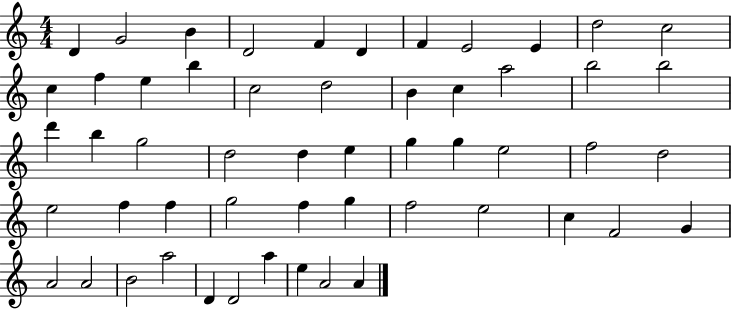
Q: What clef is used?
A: treble